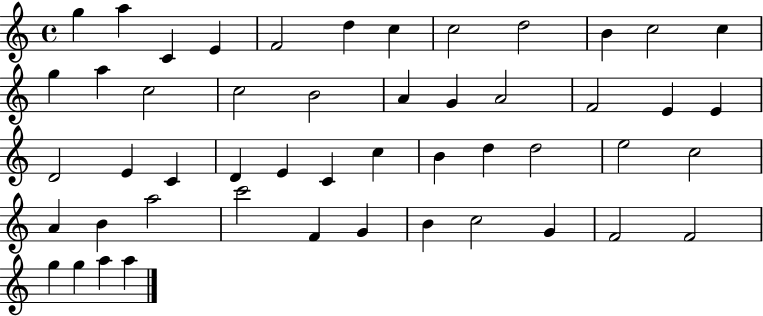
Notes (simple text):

G5/q A5/q C4/q E4/q F4/h D5/q C5/q C5/h D5/h B4/q C5/h C5/q G5/q A5/q C5/h C5/h B4/h A4/q G4/q A4/h F4/h E4/q E4/q D4/h E4/q C4/q D4/q E4/q C4/q C5/q B4/q D5/q D5/h E5/h C5/h A4/q B4/q A5/h C6/h F4/q G4/q B4/q C5/h G4/q F4/h F4/h G5/q G5/q A5/q A5/q